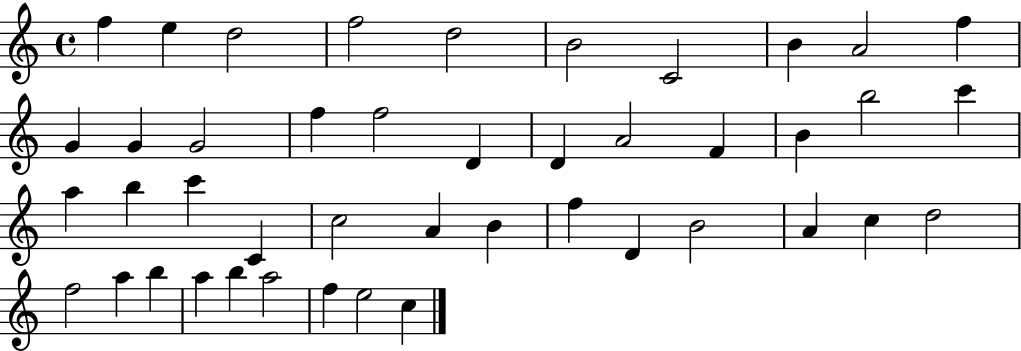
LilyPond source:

{
  \clef treble
  \time 4/4
  \defaultTimeSignature
  \key c \major
  f''4 e''4 d''2 | f''2 d''2 | b'2 c'2 | b'4 a'2 f''4 | \break g'4 g'4 g'2 | f''4 f''2 d'4 | d'4 a'2 f'4 | b'4 b''2 c'''4 | \break a''4 b''4 c'''4 c'4 | c''2 a'4 b'4 | f''4 d'4 b'2 | a'4 c''4 d''2 | \break f''2 a''4 b''4 | a''4 b''4 a''2 | f''4 e''2 c''4 | \bar "|."
}